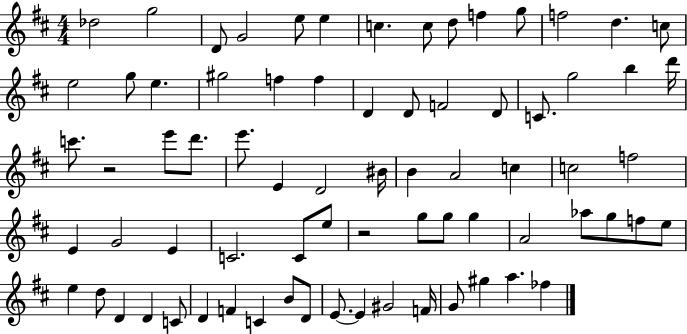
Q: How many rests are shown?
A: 2